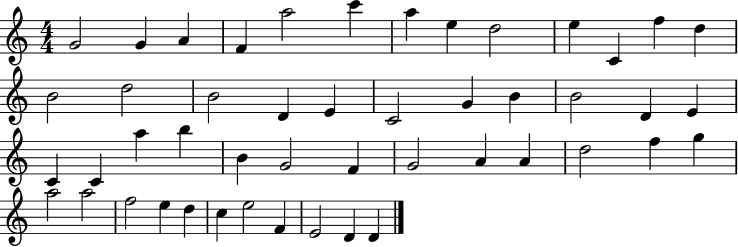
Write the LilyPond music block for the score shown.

{
  \clef treble
  \numericTimeSignature
  \time 4/4
  \key c \major
  g'2 g'4 a'4 | f'4 a''2 c'''4 | a''4 e''4 d''2 | e''4 c'4 f''4 d''4 | \break b'2 d''2 | b'2 d'4 e'4 | c'2 g'4 b'4 | b'2 d'4 e'4 | \break c'4 c'4 a''4 b''4 | b'4 g'2 f'4 | g'2 a'4 a'4 | d''2 f''4 g''4 | \break a''2 a''2 | f''2 e''4 d''4 | c''4 e''2 f'4 | e'2 d'4 d'4 | \break \bar "|."
}